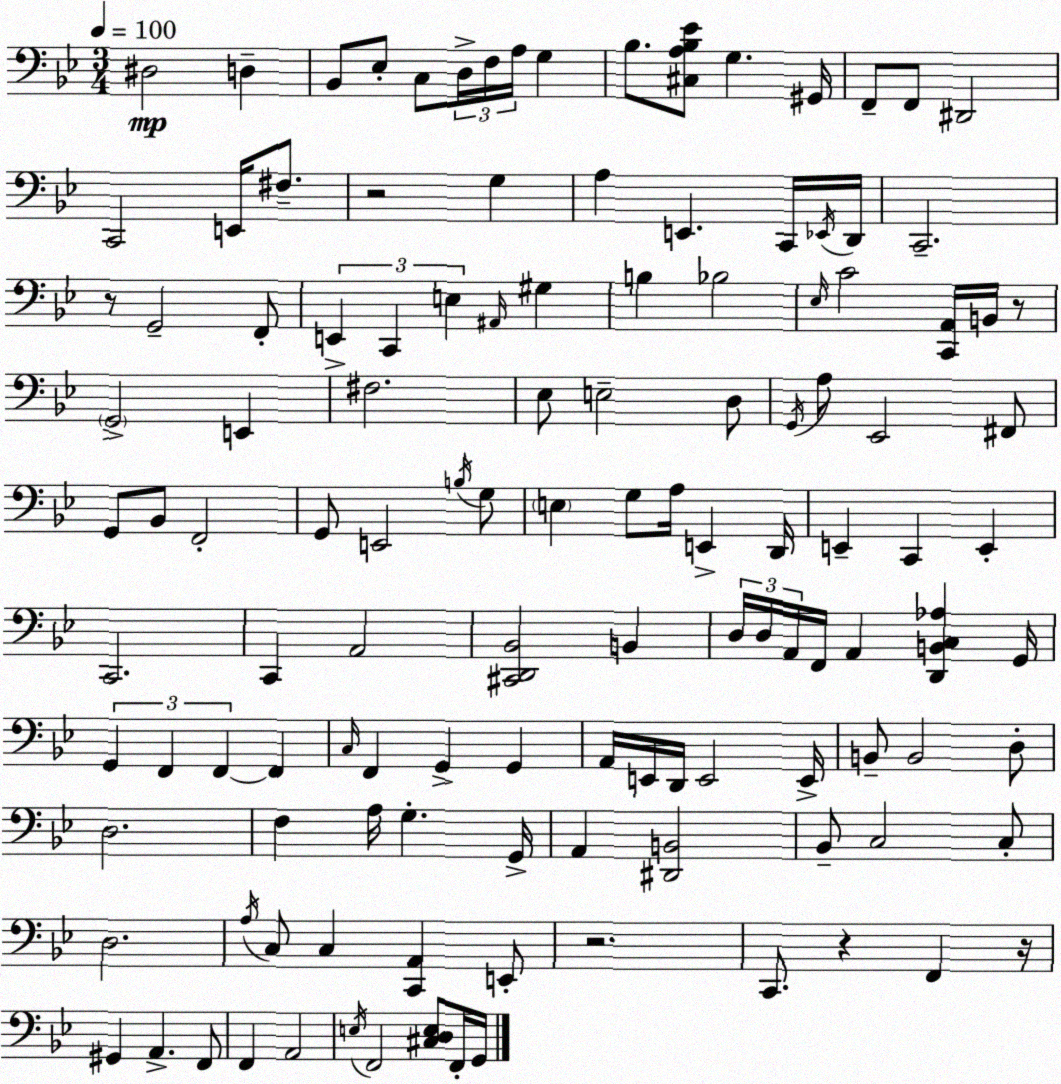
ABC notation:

X:1
T:
M:3/4
L:1/8
Q:1/4=100
K:Gm clef=bass
!mp!^D,4 !tenuto!=D,2 | B,, .E, C, (3!accent!D,/2 F,/2 A,/2 G,2 | B,3/2 [^C,A,B,E] G,3 ^G,,/2 | !tenuto!F,, F,, ^D,,4 |
C,,4 =E,,/2 !tenuto!^F,3/2 | z4 G,2 | A,2 =E,,3 C,,/2 {/_E,,/2} D,,/2 | !tenuto!C,,6 |
z !tenuto!G,,4 .F,, | (3!accent!=E,,2 C,,2 =E,2 {^A,,/2} ^G,2 | =B,2 _B,4 | {E,/2} C4 [C,,A,,]/2 =B,,/2 z |
!accent!G,,4 =E,,2 | ^F,6 | E, !tenuto!=E,4 D, | {/G,,/2} A, E,,4 ^F,, |
G,, B,, .F,,4 | G,, =E,,4 {/=B,/2} G, | =E,2 G, A,/2 !accent!=E,,2 D,,/2 | !tenuto!=E,,2 C,,2 .=E,,2 |
C,,6 | C,,2 A,,4 | [^C,,D,,B,,]4 =B,,2 | (3D,/2 D,/2 A,,/2 F,,/2 A,,2 [D,,=B,,C,_A,]2 G,,/2 |
(3G,,2 F,,2 F,,2- F,,2 | {C,/2} F,,2 !accent!G,,2 G,,2 | A,,/2 =E,,/2 D,,/2 =E,,4 !accent!=E,,/2 | !tenuto!=B,, =B,,4 .D, |
D,6 | F,2 A,/2 .G,3 !accent!G,,/2 | A,,2 [^D,,=B,,]4 | !tenuto!B,, C,4 .C, |
D,6 | {/A,/2} C, C,2 [C,,A,,]2 .=E,, | z6 | C,,3/2 z2 F,,2 z/2 |
^G,,2 !accent!A,,3 F,, | F,,2 A,,4 | {/=E,/2} F,,4 [^C,D,=E,] .F,,/2 G,,/2 |]